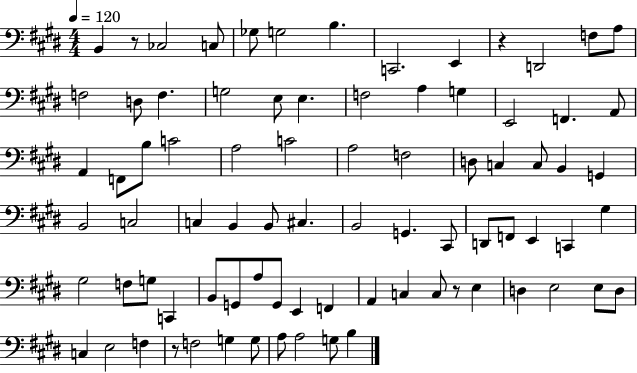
{
  \clef bass
  \numericTimeSignature
  \time 4/4
  \key e \major
  \tempo 4 = 120
  b,4 r8 ces2 c8 | ges8 g2 b4. | c,2. e,4 | r4 d,2 f8 a8 | \break f2 d8 f4. | g2 e8 e4. | f2 a4 g4 | e,2 f,4. a,8 | \break a,4 f,8 b8 c'2 | a2 c'2 | a2 f2 | d8 c4 c8 b,4 g,4 | \break b,2 c2 | c4 b,4 b,8 cis4. | b,2 g,4. cis,8 | d,8 f,8 e,4 c,4 gis4 | \break gis2 f8 g8 c,4 | b,8 g,8 a8 g,8 e,4 f,4 | a,4 c4 c8 r8 e4 | d4 e2 e8 d8 | \break c4 e2 f4 | r8 f2 g4 g8 | a8 a2 g8 b4 | \bar "|."
}